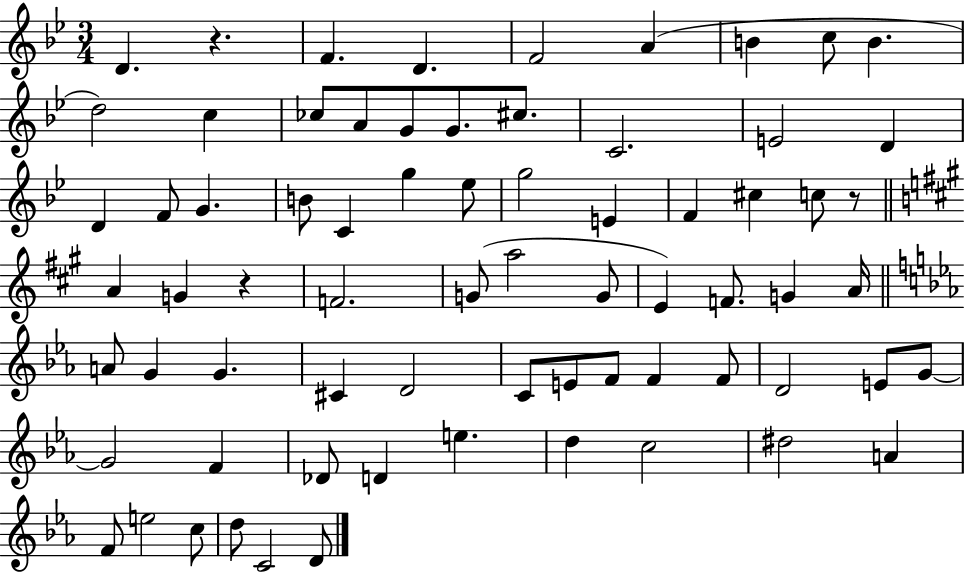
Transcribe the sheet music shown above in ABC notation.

X:1
T:
M:3/4
L:1/8
K:Bb
D3 z3 | F3 D3 | F4 (A2 | =B2 c =B3 |
d4) c2 | _c A G G3/2 ^c3/2 | C6 | =E4 D2 |
D2 F G3 | =B C2 g2 e | g4 =E2 | F2 ^c2 =c z ||
K:A
A2 =G2 z2 | =F6 | (=G a4 =G | E2) =F3/2 =G2 A/2 ||
K:Cm
=A G2 G3 | ^C2 D4 | C =E F F2 F | D4 =E G- |
G4 F2 | _D =D2 =e3 | d2 c4 | ^d4 =A2 |
F =e4 c | d C4 D |]